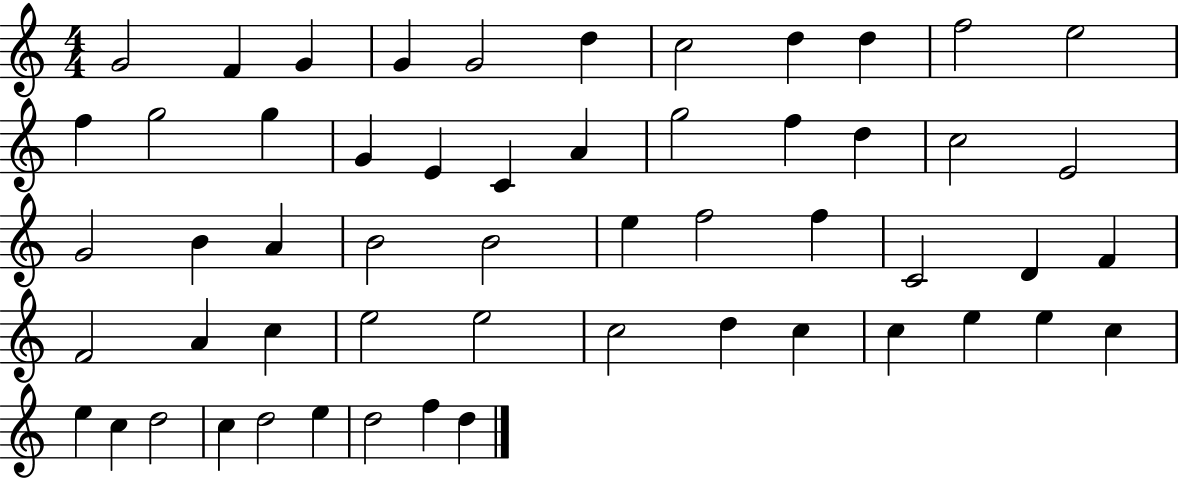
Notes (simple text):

G4/h F4/q G4/q G4/q G4/h D5/q C5/h D5/q D5/q F5/h E5/h F5/q G5/h G5/q G4/q E4/q C4/q A4/q G5/h F5/q D5/q C5/h E4/h G4/h B4/q A4/q B4/h B4/h E5/q F5/h F5/q C4/h D4/q F4/q F4/h A4/q C5/q E5/h E5/h C5/h D5/q C5/q C5/q E5/q E5/q C5/q E5/q C5/q D5/h C5/q D5/h E5/q D5/h F5/q D5/q